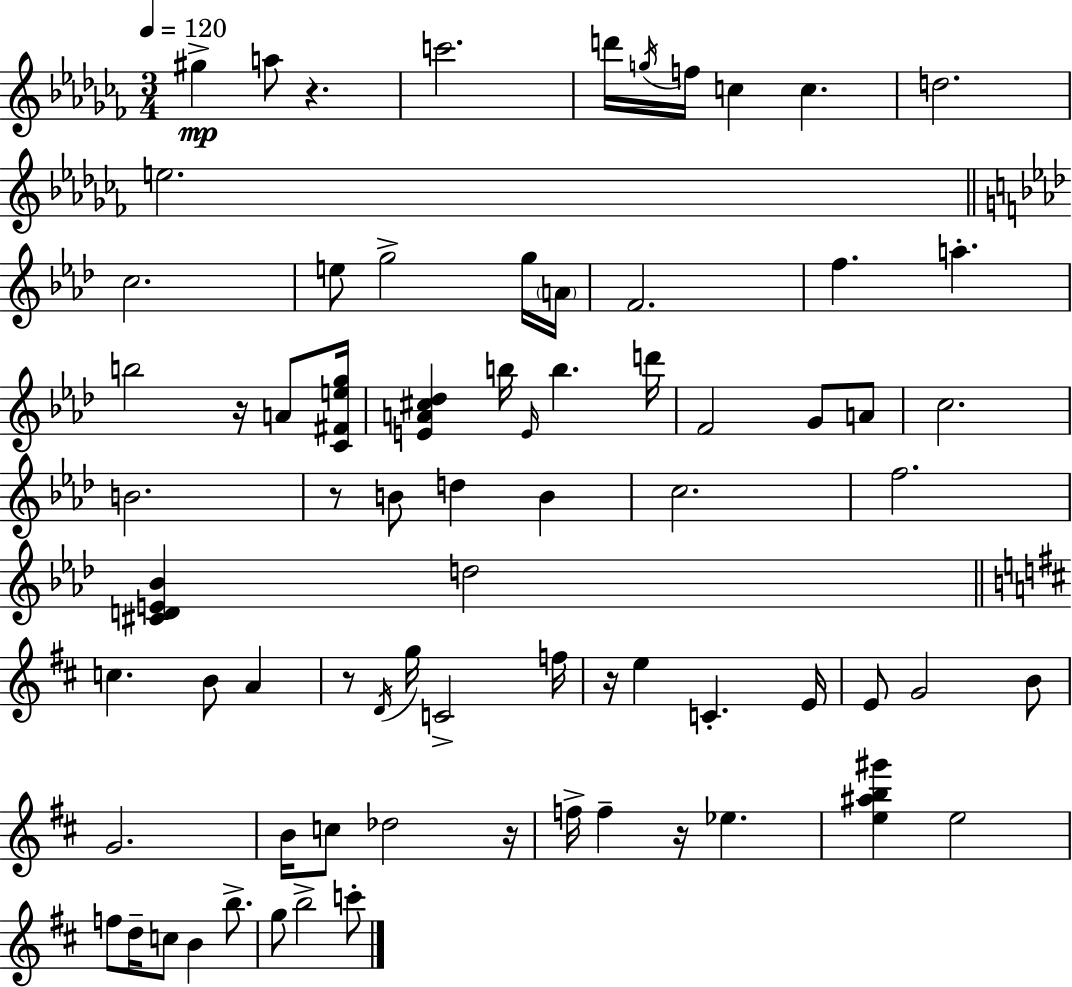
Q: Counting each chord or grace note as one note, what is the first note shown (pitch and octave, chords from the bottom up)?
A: G#5